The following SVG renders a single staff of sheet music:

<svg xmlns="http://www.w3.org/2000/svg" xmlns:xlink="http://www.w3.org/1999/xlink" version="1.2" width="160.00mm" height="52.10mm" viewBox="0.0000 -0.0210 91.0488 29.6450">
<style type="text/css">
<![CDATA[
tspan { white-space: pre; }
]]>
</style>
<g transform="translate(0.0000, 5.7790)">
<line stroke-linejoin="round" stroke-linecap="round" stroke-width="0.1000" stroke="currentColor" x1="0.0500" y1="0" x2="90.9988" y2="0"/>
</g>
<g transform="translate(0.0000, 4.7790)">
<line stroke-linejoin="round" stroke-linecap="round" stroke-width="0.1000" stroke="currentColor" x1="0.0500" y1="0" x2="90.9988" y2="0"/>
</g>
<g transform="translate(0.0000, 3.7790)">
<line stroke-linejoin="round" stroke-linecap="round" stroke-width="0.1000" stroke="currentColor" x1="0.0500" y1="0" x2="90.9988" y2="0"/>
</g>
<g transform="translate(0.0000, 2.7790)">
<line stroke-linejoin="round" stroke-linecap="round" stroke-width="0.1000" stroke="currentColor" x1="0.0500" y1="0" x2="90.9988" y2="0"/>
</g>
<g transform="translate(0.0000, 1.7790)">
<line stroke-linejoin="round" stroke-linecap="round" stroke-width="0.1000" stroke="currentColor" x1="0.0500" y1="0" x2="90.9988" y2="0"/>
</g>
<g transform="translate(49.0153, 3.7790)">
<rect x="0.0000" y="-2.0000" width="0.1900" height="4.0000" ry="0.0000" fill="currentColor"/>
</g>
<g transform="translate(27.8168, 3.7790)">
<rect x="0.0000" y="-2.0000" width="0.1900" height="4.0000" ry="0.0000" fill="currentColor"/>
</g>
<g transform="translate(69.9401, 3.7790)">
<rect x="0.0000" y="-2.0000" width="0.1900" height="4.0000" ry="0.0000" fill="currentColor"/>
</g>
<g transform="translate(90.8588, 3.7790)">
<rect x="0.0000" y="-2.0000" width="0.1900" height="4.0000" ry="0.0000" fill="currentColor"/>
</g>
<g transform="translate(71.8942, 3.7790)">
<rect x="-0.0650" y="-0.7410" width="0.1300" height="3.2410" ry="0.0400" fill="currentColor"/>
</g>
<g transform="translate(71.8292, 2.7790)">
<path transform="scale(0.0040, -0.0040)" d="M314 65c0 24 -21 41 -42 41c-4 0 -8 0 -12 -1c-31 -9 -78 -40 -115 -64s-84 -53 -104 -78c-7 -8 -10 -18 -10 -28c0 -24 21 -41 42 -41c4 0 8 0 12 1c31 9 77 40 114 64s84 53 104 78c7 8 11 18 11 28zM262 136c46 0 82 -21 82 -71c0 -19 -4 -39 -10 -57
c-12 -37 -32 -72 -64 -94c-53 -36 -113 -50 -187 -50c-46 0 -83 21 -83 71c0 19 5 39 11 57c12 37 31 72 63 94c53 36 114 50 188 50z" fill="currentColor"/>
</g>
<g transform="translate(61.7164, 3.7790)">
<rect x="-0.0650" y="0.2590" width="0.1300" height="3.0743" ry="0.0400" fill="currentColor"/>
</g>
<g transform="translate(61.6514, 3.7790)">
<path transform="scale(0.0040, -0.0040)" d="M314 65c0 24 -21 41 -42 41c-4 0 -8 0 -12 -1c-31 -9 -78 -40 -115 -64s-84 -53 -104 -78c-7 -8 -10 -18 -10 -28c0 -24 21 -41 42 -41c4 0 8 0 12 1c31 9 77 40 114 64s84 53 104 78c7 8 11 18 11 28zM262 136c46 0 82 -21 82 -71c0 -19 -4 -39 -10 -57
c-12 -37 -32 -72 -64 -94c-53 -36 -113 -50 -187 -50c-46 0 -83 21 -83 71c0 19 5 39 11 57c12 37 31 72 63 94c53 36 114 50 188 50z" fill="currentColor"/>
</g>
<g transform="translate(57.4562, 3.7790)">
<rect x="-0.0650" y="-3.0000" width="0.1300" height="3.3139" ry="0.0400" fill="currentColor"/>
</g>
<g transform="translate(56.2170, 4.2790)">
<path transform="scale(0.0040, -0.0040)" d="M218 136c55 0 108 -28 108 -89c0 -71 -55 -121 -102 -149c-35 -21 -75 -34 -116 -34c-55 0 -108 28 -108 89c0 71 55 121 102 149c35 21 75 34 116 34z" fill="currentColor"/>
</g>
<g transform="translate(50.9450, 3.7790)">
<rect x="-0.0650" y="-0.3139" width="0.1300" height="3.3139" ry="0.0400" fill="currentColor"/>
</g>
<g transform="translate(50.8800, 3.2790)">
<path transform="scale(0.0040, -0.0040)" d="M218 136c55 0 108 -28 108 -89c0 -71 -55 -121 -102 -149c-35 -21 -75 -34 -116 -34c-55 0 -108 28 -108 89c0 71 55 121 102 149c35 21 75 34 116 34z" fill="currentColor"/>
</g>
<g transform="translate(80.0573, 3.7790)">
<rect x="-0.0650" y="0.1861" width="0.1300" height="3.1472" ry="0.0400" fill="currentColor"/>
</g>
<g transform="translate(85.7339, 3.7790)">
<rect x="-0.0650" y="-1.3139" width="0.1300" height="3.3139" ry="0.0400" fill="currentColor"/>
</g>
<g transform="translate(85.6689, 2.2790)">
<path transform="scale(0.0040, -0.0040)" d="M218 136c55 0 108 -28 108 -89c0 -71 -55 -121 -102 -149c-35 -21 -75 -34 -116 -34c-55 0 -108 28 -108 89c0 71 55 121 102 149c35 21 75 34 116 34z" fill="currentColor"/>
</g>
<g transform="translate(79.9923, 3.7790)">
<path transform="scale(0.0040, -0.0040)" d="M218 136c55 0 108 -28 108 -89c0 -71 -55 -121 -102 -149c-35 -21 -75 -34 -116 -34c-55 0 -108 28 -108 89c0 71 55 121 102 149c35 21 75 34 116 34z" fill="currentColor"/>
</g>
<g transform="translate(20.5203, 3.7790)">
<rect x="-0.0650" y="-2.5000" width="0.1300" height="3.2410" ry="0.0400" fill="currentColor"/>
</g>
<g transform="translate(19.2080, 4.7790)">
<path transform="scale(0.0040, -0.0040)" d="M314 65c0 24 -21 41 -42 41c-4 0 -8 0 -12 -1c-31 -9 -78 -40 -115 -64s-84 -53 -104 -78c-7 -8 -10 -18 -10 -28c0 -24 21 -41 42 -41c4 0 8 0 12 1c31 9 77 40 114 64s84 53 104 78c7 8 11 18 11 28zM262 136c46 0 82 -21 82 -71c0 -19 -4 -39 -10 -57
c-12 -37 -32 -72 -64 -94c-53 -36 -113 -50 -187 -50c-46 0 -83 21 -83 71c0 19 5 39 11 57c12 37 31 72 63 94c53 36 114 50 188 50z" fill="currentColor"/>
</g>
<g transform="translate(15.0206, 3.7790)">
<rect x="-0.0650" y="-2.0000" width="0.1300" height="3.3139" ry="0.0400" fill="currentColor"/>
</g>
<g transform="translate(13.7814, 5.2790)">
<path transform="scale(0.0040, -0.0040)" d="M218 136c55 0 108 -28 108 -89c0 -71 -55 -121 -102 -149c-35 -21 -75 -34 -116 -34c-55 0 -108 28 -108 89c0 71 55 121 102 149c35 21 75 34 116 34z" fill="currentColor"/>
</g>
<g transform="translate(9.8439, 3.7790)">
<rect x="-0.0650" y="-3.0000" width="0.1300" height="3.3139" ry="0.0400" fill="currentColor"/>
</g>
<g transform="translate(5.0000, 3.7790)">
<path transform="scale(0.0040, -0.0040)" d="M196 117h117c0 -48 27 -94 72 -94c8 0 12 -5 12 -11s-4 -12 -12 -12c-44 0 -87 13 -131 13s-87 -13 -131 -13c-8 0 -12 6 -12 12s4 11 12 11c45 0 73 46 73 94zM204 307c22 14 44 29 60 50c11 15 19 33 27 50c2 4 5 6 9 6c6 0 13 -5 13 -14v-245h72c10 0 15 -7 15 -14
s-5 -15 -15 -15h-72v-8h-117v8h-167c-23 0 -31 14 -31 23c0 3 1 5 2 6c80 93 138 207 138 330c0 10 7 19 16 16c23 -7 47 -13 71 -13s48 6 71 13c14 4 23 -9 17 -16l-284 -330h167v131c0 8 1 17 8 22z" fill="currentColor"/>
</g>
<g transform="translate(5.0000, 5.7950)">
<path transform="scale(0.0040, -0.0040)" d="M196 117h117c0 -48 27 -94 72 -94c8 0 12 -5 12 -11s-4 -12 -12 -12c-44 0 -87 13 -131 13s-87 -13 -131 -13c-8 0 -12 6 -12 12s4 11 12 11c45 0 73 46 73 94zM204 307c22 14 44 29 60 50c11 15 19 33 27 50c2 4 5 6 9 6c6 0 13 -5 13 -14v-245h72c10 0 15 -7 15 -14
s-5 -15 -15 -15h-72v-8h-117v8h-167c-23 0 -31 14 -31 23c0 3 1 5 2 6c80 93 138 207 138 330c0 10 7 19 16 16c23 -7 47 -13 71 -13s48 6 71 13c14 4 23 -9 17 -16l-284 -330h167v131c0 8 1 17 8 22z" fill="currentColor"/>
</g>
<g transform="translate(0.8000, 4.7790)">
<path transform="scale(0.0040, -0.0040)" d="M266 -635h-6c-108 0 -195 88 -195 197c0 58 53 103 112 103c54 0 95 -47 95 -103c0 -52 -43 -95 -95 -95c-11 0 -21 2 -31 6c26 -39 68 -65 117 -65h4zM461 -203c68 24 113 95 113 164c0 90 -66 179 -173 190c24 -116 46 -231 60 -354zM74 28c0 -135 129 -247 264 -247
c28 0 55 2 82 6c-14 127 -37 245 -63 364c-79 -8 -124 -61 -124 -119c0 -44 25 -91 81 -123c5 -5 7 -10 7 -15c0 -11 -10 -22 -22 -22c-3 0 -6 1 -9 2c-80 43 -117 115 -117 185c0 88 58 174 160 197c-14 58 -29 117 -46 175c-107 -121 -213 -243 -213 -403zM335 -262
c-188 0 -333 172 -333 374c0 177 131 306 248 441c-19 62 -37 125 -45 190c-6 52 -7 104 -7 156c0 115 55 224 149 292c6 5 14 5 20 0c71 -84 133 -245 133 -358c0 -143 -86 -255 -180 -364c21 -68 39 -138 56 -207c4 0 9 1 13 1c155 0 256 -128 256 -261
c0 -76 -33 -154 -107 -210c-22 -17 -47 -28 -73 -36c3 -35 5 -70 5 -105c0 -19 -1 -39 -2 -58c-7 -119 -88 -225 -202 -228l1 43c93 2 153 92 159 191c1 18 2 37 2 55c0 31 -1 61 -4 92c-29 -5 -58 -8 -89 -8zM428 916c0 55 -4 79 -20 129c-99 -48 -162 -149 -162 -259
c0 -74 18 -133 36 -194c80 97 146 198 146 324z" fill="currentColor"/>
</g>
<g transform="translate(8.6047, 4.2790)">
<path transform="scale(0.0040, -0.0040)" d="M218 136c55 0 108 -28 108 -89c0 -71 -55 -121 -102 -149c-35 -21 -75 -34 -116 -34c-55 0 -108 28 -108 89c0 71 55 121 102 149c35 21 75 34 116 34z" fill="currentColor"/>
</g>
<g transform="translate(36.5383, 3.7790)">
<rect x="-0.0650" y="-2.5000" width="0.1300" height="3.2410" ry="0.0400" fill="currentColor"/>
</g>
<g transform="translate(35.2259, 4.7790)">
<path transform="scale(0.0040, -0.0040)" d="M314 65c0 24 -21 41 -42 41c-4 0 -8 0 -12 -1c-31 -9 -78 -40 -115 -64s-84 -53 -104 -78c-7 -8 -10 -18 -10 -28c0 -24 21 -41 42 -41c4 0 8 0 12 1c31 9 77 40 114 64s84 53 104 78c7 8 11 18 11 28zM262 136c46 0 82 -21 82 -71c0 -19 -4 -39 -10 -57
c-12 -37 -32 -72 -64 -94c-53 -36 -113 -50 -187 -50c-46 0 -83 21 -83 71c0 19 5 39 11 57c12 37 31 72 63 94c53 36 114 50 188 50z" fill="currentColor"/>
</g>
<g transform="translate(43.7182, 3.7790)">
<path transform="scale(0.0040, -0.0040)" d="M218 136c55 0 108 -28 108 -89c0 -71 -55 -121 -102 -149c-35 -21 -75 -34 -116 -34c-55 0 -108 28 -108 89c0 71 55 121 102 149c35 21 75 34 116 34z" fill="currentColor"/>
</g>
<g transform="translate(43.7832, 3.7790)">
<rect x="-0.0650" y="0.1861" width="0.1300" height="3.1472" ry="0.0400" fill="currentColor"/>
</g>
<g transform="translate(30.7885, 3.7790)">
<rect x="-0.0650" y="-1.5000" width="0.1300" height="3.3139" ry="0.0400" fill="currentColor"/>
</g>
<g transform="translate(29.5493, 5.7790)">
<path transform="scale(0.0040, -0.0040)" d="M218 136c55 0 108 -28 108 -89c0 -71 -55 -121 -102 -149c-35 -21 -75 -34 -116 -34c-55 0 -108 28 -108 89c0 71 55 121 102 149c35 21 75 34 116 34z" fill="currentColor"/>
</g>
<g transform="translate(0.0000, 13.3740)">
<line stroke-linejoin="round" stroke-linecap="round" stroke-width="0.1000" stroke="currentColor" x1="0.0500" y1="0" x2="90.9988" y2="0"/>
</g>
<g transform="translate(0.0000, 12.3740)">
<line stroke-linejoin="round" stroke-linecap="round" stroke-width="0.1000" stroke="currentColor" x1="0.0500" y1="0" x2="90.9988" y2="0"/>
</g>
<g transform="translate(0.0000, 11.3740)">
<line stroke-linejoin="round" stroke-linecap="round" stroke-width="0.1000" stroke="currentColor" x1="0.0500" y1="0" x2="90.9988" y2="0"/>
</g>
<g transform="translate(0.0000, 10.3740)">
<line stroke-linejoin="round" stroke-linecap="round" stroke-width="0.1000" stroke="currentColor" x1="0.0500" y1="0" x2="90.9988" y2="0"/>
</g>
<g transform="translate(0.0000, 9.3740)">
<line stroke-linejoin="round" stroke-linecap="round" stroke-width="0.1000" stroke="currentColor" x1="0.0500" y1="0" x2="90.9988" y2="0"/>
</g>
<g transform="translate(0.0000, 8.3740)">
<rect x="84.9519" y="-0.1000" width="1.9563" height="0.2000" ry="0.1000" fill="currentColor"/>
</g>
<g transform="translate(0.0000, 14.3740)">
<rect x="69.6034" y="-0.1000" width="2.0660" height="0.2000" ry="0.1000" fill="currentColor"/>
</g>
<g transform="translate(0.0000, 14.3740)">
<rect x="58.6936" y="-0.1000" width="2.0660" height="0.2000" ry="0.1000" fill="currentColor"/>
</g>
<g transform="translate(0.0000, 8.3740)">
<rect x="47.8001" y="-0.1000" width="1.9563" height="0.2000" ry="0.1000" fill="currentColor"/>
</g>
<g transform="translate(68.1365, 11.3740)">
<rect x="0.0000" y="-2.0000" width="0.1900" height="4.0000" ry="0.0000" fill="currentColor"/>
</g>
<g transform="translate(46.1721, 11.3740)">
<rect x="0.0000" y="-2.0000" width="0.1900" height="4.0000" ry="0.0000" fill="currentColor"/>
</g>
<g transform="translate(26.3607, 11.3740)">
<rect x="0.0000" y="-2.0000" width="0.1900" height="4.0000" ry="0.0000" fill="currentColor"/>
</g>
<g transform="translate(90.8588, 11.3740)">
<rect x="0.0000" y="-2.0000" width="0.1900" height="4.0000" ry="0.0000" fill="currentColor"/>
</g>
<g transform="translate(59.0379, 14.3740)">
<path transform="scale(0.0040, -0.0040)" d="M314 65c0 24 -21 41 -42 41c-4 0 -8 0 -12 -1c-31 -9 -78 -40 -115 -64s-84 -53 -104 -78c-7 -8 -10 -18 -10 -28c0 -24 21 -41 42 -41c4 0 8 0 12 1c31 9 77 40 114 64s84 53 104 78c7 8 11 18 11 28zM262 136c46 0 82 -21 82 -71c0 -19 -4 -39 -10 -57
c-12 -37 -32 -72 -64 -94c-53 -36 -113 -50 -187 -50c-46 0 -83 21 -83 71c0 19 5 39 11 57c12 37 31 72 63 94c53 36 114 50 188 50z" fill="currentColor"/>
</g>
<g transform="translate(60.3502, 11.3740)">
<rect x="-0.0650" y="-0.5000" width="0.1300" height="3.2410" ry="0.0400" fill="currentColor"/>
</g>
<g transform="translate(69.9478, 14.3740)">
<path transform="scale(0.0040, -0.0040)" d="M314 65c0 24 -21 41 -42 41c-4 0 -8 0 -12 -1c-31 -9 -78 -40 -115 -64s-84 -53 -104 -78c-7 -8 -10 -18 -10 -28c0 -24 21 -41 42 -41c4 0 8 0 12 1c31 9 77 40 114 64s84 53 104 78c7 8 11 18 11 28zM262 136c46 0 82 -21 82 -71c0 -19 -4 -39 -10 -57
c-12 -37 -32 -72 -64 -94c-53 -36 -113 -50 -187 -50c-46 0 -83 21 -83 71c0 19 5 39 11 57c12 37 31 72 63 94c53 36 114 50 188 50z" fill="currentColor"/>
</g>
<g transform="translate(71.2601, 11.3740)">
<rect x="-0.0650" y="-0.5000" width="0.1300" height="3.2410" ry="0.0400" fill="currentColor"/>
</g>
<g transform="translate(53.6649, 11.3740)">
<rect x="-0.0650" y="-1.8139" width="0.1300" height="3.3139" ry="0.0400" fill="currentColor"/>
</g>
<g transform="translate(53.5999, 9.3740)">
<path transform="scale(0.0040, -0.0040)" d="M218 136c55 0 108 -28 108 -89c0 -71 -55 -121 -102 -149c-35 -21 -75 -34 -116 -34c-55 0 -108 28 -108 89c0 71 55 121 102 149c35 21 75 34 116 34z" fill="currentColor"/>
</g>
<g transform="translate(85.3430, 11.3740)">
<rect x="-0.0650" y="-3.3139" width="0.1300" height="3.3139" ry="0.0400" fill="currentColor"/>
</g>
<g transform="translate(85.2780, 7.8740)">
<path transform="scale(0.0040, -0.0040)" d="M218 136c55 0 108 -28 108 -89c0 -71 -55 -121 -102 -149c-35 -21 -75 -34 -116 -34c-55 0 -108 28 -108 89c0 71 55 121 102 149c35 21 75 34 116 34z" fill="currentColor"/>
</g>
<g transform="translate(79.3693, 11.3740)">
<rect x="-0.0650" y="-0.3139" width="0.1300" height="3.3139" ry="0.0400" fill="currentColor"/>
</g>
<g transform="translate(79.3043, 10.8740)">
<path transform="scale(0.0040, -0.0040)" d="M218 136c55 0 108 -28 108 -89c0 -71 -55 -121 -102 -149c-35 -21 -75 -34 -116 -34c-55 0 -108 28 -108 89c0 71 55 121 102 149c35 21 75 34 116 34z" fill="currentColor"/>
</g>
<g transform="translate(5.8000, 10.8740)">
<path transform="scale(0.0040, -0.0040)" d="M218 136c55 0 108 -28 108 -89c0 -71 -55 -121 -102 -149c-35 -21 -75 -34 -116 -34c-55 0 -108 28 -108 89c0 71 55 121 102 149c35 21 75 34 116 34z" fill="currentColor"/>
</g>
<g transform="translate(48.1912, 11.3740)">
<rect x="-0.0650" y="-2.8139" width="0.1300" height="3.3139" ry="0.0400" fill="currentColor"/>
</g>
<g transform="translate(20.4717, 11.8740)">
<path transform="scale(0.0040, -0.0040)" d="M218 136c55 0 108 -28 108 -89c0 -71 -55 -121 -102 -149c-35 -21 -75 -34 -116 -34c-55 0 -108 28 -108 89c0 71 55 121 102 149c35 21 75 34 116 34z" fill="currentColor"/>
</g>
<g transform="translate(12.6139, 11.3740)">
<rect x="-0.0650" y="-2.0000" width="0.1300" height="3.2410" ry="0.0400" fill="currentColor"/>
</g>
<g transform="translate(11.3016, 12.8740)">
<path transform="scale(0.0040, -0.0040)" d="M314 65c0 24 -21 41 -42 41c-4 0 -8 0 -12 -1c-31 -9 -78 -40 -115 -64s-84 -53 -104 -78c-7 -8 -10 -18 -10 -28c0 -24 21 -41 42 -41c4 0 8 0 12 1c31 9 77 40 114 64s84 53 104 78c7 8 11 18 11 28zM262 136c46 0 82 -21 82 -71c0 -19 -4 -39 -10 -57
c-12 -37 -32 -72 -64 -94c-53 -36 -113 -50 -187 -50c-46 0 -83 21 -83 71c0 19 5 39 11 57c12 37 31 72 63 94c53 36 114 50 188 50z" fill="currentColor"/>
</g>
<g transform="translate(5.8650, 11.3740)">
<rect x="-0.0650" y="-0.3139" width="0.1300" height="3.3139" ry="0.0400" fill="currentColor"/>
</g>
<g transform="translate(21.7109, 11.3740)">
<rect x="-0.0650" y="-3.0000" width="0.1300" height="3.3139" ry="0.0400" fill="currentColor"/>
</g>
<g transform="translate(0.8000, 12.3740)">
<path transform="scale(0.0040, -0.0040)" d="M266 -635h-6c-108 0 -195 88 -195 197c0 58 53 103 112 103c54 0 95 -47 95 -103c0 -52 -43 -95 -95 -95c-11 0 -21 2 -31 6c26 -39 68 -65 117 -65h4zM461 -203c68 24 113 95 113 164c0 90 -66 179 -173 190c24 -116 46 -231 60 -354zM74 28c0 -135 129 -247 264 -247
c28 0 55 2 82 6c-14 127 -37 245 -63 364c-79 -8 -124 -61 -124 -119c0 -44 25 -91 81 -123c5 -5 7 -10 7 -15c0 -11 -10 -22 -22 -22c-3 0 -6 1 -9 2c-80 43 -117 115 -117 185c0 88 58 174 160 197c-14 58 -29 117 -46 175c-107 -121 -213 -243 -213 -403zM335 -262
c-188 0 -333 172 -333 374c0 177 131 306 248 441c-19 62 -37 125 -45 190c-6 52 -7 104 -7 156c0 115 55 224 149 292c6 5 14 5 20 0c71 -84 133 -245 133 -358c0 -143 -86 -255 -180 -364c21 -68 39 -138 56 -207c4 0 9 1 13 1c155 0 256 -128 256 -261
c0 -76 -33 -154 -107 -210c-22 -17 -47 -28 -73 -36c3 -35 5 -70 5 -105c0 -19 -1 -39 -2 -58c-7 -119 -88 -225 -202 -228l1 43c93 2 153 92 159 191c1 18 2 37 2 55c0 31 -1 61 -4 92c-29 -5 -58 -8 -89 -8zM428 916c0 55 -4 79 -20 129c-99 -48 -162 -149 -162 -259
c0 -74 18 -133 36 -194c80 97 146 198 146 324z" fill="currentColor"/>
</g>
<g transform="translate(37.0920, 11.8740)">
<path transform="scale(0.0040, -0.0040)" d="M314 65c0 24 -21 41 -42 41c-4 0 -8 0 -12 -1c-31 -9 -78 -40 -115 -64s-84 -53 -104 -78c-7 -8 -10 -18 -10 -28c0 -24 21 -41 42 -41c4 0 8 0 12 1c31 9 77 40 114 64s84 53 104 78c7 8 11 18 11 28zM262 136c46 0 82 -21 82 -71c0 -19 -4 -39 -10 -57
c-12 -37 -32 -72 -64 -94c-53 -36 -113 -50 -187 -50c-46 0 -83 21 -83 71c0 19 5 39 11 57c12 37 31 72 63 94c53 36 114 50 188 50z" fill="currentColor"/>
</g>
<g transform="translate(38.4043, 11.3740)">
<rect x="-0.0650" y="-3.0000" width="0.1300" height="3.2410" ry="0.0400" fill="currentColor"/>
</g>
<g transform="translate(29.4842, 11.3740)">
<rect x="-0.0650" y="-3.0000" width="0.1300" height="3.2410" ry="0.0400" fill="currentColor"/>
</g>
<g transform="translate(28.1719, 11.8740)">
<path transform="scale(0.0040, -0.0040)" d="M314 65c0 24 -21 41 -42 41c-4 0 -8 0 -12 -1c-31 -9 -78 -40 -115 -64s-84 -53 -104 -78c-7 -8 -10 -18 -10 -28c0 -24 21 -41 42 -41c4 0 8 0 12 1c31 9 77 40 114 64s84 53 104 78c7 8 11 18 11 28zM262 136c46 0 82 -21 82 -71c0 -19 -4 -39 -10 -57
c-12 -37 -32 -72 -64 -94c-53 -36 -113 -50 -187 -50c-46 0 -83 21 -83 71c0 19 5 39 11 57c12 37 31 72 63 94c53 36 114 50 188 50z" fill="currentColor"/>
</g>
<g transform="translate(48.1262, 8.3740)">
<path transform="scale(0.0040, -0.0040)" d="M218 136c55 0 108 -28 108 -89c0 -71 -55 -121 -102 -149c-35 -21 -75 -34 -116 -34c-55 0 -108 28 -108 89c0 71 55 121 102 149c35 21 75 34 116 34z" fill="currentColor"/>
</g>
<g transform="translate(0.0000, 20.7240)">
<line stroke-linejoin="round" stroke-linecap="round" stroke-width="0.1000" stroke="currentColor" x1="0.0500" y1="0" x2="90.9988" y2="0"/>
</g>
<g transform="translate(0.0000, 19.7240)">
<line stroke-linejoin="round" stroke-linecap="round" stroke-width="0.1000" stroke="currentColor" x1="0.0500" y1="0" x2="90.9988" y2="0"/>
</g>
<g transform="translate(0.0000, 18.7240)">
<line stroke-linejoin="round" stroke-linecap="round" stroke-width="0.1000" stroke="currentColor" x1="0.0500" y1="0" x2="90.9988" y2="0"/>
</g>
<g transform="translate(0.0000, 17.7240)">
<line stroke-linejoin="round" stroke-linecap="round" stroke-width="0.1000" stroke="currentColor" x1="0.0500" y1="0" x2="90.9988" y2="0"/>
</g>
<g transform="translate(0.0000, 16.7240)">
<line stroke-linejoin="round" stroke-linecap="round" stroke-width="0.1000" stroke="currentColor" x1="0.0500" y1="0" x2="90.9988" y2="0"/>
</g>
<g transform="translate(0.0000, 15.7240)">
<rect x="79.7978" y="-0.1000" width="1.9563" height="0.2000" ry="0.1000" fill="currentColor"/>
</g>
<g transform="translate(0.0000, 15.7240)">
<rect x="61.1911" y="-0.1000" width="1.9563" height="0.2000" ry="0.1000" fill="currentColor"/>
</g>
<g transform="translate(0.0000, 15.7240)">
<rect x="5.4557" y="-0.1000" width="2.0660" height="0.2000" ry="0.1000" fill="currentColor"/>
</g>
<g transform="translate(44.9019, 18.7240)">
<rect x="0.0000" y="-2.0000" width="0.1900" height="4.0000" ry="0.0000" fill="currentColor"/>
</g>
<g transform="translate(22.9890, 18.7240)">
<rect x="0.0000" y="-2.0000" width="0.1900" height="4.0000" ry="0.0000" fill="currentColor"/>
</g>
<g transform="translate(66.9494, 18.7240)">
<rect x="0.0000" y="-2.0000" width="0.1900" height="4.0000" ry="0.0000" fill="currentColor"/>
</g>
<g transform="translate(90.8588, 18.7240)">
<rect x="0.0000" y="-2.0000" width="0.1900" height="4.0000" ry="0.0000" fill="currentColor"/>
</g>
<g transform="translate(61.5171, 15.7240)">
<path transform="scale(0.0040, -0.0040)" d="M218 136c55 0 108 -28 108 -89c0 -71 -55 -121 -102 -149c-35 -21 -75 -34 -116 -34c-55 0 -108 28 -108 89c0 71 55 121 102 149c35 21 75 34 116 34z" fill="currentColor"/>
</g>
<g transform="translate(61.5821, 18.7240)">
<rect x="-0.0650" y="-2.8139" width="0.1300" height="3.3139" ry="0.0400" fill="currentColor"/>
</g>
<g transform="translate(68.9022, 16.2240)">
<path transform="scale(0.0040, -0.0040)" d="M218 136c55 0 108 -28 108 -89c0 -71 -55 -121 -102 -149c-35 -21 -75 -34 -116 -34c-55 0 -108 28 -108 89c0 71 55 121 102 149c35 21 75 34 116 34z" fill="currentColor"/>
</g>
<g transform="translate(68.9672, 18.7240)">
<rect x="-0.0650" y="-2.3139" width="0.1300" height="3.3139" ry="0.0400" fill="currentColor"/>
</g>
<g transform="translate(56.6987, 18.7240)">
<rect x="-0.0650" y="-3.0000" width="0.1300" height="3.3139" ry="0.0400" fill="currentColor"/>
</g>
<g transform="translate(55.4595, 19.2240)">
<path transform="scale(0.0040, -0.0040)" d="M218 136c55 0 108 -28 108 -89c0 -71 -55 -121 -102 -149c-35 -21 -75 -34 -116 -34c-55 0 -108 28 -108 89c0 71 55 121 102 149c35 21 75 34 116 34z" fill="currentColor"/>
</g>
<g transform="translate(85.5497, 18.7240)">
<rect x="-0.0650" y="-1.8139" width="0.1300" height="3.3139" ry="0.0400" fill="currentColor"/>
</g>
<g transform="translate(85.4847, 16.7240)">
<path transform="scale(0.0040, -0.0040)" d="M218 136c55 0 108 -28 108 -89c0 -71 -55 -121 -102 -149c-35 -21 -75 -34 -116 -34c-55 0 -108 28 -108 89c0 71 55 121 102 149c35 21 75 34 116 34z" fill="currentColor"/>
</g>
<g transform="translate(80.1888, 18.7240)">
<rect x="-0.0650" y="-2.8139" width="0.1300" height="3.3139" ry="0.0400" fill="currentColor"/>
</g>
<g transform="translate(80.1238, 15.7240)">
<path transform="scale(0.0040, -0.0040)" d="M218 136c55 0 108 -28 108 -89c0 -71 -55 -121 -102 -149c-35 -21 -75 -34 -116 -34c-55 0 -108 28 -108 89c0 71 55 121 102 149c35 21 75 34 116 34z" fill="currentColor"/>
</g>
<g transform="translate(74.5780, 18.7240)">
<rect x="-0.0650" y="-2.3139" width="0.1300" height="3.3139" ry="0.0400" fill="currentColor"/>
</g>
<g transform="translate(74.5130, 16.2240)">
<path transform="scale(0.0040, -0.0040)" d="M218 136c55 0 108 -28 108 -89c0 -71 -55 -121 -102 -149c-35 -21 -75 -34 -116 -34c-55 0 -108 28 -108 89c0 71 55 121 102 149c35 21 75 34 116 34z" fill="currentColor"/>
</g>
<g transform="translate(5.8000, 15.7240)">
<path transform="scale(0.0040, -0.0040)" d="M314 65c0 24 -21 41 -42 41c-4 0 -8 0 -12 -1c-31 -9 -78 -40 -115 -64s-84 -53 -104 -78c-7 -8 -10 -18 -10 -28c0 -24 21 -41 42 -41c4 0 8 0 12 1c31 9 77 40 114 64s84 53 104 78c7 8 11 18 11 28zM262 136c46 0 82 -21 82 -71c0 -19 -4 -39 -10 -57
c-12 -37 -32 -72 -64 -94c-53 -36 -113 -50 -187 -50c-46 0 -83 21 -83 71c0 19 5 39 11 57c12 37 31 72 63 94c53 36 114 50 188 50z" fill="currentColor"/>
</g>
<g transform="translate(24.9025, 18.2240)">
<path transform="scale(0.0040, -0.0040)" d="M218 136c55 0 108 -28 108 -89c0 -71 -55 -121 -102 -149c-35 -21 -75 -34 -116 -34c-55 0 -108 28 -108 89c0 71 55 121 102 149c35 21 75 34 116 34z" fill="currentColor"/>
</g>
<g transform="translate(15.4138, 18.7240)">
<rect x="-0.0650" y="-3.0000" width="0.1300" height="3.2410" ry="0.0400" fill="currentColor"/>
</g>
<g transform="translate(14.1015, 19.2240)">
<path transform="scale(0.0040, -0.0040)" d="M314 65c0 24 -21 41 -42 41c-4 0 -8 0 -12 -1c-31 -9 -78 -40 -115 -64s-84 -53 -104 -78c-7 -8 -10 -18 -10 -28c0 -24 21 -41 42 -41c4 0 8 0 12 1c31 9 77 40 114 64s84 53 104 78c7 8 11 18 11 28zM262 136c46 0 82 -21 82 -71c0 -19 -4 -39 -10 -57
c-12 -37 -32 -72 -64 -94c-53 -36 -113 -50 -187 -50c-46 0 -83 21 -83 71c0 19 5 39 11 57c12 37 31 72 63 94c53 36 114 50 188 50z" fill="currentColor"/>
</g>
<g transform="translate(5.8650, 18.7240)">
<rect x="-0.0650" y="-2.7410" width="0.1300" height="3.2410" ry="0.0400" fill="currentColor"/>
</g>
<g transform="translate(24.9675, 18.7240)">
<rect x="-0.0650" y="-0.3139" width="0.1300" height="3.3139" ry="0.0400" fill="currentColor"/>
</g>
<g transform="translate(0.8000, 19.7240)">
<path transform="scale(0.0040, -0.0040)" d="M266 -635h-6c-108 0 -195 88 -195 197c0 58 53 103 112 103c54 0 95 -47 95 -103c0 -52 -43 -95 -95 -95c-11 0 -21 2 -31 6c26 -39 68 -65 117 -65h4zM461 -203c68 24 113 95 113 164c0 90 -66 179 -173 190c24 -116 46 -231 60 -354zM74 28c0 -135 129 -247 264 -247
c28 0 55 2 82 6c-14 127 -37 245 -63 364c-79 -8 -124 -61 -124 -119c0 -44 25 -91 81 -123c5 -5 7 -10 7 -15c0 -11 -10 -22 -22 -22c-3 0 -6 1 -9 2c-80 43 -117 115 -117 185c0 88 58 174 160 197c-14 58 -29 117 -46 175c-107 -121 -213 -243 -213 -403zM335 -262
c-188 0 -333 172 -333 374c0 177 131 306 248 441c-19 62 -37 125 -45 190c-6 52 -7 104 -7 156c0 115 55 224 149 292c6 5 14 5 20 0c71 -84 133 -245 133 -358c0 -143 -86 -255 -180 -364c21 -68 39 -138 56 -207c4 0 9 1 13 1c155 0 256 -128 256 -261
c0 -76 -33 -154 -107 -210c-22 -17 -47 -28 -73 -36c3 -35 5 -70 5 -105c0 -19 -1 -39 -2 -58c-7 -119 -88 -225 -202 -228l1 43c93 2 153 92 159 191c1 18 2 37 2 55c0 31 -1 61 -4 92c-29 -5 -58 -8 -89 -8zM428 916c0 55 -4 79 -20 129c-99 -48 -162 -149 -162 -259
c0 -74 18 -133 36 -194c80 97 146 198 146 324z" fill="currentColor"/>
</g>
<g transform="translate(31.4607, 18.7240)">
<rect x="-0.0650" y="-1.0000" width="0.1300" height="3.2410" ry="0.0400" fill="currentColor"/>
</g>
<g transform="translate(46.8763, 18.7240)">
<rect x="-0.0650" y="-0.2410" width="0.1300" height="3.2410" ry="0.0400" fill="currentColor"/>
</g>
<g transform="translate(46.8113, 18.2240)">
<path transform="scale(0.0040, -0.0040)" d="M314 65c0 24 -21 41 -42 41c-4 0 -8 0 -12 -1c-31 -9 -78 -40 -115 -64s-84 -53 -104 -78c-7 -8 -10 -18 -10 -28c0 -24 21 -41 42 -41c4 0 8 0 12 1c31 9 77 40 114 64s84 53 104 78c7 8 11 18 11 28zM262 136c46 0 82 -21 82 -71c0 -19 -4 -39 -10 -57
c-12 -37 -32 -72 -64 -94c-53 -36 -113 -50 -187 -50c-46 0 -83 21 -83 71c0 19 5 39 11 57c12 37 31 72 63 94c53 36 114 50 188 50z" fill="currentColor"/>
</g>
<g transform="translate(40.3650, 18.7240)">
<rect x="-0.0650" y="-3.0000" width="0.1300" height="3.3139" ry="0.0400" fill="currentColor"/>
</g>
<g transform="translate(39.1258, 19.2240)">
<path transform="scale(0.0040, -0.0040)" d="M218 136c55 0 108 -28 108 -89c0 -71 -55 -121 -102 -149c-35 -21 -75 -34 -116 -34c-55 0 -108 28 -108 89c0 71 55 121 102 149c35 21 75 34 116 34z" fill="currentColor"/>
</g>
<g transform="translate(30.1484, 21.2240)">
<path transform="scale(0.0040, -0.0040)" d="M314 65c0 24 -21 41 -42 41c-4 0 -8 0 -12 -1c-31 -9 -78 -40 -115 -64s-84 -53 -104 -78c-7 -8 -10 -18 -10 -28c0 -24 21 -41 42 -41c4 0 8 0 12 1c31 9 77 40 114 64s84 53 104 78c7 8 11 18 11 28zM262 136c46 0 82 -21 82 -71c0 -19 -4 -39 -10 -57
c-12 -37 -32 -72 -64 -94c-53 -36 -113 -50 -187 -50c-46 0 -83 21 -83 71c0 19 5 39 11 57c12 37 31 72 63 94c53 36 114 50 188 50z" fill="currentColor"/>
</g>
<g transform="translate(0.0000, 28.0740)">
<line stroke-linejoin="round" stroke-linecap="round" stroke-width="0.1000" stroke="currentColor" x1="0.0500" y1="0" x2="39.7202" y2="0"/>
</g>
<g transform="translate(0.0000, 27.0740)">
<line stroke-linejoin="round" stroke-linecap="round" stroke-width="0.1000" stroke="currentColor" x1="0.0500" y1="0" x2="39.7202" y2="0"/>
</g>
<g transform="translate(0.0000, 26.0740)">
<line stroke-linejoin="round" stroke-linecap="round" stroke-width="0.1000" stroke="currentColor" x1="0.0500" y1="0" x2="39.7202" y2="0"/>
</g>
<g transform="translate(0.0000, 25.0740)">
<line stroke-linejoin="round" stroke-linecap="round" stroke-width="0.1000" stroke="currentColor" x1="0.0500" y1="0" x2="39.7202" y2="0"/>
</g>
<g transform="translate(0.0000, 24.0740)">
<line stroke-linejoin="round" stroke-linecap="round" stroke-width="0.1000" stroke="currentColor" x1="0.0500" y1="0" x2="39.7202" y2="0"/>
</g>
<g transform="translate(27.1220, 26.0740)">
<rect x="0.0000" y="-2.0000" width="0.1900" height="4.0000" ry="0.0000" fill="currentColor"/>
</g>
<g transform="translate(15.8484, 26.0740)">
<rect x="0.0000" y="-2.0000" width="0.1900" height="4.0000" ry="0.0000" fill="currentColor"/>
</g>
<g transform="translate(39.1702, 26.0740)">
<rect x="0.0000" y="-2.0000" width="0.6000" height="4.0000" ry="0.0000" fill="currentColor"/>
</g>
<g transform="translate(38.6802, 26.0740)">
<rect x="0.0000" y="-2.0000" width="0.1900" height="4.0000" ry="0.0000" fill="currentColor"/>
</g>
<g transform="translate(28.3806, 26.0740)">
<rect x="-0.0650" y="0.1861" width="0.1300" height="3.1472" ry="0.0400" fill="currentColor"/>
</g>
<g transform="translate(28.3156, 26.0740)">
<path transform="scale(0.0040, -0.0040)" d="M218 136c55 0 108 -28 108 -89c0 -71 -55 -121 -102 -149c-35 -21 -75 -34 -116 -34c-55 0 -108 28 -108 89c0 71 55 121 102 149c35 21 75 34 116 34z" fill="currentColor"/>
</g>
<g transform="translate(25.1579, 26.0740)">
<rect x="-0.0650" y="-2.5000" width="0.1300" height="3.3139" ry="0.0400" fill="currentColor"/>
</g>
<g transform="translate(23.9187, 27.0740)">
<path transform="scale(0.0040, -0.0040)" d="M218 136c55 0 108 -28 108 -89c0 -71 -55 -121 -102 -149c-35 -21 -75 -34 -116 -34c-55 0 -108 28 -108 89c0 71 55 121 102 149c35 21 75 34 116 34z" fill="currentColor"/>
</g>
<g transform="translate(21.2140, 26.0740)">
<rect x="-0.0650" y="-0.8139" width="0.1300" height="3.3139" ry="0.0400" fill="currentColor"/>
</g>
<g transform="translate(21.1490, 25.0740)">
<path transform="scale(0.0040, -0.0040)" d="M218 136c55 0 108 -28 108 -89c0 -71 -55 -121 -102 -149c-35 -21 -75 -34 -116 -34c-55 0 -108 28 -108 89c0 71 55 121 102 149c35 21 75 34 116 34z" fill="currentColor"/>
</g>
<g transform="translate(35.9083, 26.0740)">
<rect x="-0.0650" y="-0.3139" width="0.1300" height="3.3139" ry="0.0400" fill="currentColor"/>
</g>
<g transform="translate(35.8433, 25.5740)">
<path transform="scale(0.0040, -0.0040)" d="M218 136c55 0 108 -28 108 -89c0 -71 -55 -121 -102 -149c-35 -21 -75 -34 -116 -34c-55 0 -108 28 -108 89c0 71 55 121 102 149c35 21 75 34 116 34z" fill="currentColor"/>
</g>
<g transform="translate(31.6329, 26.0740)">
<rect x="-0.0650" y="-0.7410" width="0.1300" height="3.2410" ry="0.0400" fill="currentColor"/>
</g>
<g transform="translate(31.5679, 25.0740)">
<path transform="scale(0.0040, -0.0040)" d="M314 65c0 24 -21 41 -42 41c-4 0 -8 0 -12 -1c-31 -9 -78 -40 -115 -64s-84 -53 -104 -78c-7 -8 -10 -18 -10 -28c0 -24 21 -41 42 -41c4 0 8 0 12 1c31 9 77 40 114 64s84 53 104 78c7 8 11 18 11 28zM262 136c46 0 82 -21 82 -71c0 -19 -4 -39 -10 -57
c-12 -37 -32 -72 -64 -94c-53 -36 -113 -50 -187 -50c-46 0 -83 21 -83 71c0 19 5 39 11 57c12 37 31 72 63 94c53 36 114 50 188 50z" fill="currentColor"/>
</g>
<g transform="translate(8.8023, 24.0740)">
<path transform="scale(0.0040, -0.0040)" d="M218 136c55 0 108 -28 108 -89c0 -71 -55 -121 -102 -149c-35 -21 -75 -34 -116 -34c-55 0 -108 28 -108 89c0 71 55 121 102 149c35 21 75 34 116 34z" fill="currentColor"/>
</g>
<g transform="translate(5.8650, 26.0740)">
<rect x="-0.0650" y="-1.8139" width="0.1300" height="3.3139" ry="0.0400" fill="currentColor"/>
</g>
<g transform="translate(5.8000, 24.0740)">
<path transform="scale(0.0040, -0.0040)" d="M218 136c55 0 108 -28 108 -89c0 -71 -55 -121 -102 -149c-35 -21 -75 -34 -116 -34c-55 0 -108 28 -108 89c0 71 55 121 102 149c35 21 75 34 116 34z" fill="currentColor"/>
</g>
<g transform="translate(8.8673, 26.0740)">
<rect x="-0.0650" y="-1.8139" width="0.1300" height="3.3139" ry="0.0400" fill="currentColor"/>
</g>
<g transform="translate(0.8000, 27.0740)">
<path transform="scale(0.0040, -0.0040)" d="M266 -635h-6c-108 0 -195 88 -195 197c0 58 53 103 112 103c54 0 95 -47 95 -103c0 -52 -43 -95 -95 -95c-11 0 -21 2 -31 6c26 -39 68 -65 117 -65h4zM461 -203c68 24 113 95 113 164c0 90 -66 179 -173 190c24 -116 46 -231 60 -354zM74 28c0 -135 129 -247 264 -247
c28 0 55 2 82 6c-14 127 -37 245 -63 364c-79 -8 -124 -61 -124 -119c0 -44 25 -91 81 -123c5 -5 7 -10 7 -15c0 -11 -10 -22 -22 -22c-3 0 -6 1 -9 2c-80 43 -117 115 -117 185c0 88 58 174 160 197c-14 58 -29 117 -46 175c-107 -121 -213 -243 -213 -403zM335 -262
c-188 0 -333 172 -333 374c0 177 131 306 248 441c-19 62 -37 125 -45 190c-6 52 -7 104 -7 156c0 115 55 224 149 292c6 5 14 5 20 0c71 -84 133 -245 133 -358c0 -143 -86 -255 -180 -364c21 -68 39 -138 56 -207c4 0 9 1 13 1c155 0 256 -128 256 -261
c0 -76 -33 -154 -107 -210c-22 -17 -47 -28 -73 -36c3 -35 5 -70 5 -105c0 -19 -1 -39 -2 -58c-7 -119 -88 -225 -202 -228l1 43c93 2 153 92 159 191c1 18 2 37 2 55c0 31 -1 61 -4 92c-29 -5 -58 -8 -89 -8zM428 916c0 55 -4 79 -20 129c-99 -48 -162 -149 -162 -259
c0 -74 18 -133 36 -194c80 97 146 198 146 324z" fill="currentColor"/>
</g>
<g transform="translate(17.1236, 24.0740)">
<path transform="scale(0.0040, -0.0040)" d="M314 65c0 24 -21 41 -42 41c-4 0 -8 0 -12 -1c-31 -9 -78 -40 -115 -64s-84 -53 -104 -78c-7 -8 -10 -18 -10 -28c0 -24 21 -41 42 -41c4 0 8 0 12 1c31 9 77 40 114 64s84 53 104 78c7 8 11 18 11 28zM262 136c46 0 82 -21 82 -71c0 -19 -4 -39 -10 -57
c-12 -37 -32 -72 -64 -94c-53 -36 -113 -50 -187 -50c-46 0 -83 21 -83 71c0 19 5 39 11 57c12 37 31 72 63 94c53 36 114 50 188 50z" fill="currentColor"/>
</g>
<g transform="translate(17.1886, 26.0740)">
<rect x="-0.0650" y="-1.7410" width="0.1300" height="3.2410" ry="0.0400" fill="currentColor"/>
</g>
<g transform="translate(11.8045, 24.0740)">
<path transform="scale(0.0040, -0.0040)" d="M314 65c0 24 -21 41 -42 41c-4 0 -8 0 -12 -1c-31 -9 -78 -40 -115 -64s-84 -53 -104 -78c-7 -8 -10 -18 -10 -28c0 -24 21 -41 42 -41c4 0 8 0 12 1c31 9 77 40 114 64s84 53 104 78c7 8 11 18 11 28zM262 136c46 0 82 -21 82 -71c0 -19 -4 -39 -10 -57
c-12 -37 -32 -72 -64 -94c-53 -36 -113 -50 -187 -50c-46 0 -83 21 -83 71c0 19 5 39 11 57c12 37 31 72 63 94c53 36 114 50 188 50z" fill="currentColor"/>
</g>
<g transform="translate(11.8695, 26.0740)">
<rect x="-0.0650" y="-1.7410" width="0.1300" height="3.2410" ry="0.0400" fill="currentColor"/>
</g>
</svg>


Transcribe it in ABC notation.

X:1
T:
M:4/4
L:1/8
K:C
A2 F2 G4 | E2 G4 B2 | c2 A2 B4 | d4 B2 e2 |
c2 F4 A2 | A4 A4 | a2 f2 C4 | C4 c2 b2 |
a4 A4 | c2 D4 A2 | c4 A2 a2 | g2 g2 a2 f2 |
f2 f2 f4 | f4 d2 G2 | B2 d4 c2 |]